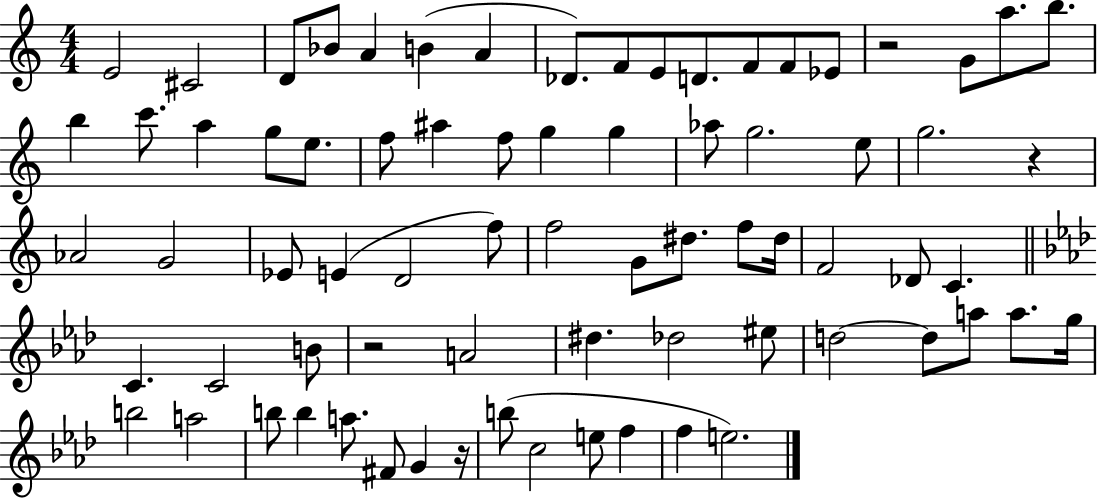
{
  \clef treble
  \numericTimeSignature
  \time 4/4
  \key c \major
  e'2 cis'2 | d'8 bes'8 a'4 b'4( a'4 | des'8.) f'8 e'8 d'8. f'8 f'8 ees'8 | r2 g'8 a''8. b''8. | \break b''4 c'''8. a''4 g''8 e''8. | f''8 ais''4 f''8 g''4 g''4 | aes''8 g''2. e''8 | g''2. r4 | \break aes'2 g'2 | ees'8 e'4( d'2 f''8) | f''2 g'8 dis''8. f''8 dis''16 | f'2 des'8 c'4. | \break \bar "||" \break \key aes \major c'4. c'2 b'8 | r2 a'2 | dis''4. des''2 eis''8 | d''2~ d''8 a''8 a''8. g''16 | \break b''2 a''2 | b''8 b''4 a''8. fis'8 g'4 r16 | b''8( c''2 e''8 f''4 | f''4 e''2.) | \break \bar "|."
}